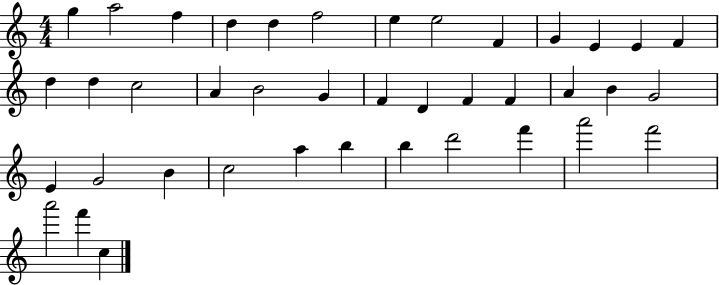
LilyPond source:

{
  \clef treble
  \numericTimeSignature
  \time 4/4
  \key c \major
  g''4 a''2 f''4 | d''4 d''4 f''2 | e''4 e''2 f'4 | g'4 e'4 e'4 f'4 | \break d''4 d''4 c''2 | a'4 b'2 g'4 | f'4 d'4 f'4 f'4 | a'4 b'4 g'2 | \break e'4 g'2 b'4 | c''2 a''4 b''4 | b''4 d'''2 f'''4 | a'''2 f'''2 | \break a'''2 f'''4 c''4 | \bar "|."
}